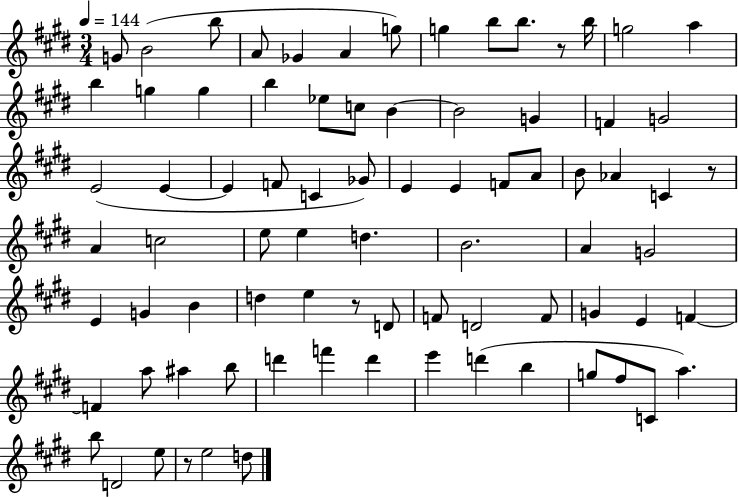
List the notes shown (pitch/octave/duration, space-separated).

G4/e B4/h B5/e A4/e Gb4/q A4/q G5/e G5/q B5/e B5/e. R/e B5/s G5/h A5/q B5/q G5/q G5/q B5/q Eb5/e C5/e B4/q B4/h G4/q F4/q G4/h E4/h E4/q E4/q F4/e C4/q Gb4/e E4/q E4/q F4/e A4/e B4/e Ab4/q C4/q R/e A4/q C5/h E5/e E5/q D5/q. B4/h. A4/q G4/h E4/q G4/q B4/q D5/q E5/q R/e D4/e F4/e D4/h F4/e G4/q E4/q F4/q F4/q A5/e A#5/q B5/e D6/q F6/q D6/q E6/q D6/q B5/q G5/e F#5/e C4/e A5/q. B5/e D4/h E5/e R/e E5/h D5/e